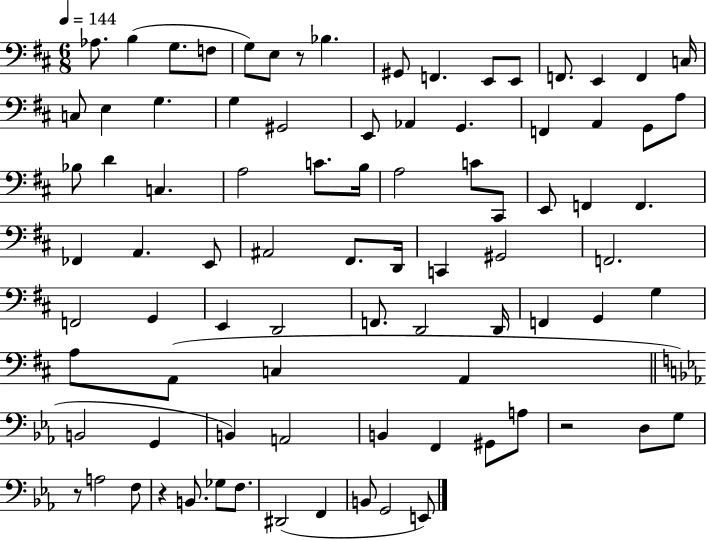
X:1
T:
M:6/8
L:1/8
Q:1/4=144
K:D clef=bass
_A,3/2 (B,2 G,3/2 =F, | G,) E, z _B,3 | ^G,, =F,,3 E,, E,, | =F,,3/2 E,,2 =F,,2 =C,/2 |
=C, E,2 G,3 | G,2 ^G,,4 | E,, _A,,2 G,,3 | =F,,2 A,,2 G,, A, |
_B, D2 =C,3 | A,4 =C3/2 B,/2 | A,4 =C ^C,, | E,, =F,,2 =F,,3 |
_F,,2 A,,3 E,, | ^A,,4 F,,3/2 D,,/2 | =C,,2 ^G,,4 | =F,,6 |
=F,,4 G,,2 | E,,2 D,,4 | =F,,3/2 D,,4 D,,/2 | =F,,2 G,,2 G,2 |
A, (A,, =C,2 A,,2 ||
K:Eb clef=bass
=B,,4 G,,2 | =B,,2) =A,,4 | =B,,2 F,,2 ^G,, =A, | z4 D, G, |
z =A,4 F, | z2 =B,,3/2 _G, F,3/2 | (^D,,4 F,,2 | =B,, G,,4 =E,,) |]